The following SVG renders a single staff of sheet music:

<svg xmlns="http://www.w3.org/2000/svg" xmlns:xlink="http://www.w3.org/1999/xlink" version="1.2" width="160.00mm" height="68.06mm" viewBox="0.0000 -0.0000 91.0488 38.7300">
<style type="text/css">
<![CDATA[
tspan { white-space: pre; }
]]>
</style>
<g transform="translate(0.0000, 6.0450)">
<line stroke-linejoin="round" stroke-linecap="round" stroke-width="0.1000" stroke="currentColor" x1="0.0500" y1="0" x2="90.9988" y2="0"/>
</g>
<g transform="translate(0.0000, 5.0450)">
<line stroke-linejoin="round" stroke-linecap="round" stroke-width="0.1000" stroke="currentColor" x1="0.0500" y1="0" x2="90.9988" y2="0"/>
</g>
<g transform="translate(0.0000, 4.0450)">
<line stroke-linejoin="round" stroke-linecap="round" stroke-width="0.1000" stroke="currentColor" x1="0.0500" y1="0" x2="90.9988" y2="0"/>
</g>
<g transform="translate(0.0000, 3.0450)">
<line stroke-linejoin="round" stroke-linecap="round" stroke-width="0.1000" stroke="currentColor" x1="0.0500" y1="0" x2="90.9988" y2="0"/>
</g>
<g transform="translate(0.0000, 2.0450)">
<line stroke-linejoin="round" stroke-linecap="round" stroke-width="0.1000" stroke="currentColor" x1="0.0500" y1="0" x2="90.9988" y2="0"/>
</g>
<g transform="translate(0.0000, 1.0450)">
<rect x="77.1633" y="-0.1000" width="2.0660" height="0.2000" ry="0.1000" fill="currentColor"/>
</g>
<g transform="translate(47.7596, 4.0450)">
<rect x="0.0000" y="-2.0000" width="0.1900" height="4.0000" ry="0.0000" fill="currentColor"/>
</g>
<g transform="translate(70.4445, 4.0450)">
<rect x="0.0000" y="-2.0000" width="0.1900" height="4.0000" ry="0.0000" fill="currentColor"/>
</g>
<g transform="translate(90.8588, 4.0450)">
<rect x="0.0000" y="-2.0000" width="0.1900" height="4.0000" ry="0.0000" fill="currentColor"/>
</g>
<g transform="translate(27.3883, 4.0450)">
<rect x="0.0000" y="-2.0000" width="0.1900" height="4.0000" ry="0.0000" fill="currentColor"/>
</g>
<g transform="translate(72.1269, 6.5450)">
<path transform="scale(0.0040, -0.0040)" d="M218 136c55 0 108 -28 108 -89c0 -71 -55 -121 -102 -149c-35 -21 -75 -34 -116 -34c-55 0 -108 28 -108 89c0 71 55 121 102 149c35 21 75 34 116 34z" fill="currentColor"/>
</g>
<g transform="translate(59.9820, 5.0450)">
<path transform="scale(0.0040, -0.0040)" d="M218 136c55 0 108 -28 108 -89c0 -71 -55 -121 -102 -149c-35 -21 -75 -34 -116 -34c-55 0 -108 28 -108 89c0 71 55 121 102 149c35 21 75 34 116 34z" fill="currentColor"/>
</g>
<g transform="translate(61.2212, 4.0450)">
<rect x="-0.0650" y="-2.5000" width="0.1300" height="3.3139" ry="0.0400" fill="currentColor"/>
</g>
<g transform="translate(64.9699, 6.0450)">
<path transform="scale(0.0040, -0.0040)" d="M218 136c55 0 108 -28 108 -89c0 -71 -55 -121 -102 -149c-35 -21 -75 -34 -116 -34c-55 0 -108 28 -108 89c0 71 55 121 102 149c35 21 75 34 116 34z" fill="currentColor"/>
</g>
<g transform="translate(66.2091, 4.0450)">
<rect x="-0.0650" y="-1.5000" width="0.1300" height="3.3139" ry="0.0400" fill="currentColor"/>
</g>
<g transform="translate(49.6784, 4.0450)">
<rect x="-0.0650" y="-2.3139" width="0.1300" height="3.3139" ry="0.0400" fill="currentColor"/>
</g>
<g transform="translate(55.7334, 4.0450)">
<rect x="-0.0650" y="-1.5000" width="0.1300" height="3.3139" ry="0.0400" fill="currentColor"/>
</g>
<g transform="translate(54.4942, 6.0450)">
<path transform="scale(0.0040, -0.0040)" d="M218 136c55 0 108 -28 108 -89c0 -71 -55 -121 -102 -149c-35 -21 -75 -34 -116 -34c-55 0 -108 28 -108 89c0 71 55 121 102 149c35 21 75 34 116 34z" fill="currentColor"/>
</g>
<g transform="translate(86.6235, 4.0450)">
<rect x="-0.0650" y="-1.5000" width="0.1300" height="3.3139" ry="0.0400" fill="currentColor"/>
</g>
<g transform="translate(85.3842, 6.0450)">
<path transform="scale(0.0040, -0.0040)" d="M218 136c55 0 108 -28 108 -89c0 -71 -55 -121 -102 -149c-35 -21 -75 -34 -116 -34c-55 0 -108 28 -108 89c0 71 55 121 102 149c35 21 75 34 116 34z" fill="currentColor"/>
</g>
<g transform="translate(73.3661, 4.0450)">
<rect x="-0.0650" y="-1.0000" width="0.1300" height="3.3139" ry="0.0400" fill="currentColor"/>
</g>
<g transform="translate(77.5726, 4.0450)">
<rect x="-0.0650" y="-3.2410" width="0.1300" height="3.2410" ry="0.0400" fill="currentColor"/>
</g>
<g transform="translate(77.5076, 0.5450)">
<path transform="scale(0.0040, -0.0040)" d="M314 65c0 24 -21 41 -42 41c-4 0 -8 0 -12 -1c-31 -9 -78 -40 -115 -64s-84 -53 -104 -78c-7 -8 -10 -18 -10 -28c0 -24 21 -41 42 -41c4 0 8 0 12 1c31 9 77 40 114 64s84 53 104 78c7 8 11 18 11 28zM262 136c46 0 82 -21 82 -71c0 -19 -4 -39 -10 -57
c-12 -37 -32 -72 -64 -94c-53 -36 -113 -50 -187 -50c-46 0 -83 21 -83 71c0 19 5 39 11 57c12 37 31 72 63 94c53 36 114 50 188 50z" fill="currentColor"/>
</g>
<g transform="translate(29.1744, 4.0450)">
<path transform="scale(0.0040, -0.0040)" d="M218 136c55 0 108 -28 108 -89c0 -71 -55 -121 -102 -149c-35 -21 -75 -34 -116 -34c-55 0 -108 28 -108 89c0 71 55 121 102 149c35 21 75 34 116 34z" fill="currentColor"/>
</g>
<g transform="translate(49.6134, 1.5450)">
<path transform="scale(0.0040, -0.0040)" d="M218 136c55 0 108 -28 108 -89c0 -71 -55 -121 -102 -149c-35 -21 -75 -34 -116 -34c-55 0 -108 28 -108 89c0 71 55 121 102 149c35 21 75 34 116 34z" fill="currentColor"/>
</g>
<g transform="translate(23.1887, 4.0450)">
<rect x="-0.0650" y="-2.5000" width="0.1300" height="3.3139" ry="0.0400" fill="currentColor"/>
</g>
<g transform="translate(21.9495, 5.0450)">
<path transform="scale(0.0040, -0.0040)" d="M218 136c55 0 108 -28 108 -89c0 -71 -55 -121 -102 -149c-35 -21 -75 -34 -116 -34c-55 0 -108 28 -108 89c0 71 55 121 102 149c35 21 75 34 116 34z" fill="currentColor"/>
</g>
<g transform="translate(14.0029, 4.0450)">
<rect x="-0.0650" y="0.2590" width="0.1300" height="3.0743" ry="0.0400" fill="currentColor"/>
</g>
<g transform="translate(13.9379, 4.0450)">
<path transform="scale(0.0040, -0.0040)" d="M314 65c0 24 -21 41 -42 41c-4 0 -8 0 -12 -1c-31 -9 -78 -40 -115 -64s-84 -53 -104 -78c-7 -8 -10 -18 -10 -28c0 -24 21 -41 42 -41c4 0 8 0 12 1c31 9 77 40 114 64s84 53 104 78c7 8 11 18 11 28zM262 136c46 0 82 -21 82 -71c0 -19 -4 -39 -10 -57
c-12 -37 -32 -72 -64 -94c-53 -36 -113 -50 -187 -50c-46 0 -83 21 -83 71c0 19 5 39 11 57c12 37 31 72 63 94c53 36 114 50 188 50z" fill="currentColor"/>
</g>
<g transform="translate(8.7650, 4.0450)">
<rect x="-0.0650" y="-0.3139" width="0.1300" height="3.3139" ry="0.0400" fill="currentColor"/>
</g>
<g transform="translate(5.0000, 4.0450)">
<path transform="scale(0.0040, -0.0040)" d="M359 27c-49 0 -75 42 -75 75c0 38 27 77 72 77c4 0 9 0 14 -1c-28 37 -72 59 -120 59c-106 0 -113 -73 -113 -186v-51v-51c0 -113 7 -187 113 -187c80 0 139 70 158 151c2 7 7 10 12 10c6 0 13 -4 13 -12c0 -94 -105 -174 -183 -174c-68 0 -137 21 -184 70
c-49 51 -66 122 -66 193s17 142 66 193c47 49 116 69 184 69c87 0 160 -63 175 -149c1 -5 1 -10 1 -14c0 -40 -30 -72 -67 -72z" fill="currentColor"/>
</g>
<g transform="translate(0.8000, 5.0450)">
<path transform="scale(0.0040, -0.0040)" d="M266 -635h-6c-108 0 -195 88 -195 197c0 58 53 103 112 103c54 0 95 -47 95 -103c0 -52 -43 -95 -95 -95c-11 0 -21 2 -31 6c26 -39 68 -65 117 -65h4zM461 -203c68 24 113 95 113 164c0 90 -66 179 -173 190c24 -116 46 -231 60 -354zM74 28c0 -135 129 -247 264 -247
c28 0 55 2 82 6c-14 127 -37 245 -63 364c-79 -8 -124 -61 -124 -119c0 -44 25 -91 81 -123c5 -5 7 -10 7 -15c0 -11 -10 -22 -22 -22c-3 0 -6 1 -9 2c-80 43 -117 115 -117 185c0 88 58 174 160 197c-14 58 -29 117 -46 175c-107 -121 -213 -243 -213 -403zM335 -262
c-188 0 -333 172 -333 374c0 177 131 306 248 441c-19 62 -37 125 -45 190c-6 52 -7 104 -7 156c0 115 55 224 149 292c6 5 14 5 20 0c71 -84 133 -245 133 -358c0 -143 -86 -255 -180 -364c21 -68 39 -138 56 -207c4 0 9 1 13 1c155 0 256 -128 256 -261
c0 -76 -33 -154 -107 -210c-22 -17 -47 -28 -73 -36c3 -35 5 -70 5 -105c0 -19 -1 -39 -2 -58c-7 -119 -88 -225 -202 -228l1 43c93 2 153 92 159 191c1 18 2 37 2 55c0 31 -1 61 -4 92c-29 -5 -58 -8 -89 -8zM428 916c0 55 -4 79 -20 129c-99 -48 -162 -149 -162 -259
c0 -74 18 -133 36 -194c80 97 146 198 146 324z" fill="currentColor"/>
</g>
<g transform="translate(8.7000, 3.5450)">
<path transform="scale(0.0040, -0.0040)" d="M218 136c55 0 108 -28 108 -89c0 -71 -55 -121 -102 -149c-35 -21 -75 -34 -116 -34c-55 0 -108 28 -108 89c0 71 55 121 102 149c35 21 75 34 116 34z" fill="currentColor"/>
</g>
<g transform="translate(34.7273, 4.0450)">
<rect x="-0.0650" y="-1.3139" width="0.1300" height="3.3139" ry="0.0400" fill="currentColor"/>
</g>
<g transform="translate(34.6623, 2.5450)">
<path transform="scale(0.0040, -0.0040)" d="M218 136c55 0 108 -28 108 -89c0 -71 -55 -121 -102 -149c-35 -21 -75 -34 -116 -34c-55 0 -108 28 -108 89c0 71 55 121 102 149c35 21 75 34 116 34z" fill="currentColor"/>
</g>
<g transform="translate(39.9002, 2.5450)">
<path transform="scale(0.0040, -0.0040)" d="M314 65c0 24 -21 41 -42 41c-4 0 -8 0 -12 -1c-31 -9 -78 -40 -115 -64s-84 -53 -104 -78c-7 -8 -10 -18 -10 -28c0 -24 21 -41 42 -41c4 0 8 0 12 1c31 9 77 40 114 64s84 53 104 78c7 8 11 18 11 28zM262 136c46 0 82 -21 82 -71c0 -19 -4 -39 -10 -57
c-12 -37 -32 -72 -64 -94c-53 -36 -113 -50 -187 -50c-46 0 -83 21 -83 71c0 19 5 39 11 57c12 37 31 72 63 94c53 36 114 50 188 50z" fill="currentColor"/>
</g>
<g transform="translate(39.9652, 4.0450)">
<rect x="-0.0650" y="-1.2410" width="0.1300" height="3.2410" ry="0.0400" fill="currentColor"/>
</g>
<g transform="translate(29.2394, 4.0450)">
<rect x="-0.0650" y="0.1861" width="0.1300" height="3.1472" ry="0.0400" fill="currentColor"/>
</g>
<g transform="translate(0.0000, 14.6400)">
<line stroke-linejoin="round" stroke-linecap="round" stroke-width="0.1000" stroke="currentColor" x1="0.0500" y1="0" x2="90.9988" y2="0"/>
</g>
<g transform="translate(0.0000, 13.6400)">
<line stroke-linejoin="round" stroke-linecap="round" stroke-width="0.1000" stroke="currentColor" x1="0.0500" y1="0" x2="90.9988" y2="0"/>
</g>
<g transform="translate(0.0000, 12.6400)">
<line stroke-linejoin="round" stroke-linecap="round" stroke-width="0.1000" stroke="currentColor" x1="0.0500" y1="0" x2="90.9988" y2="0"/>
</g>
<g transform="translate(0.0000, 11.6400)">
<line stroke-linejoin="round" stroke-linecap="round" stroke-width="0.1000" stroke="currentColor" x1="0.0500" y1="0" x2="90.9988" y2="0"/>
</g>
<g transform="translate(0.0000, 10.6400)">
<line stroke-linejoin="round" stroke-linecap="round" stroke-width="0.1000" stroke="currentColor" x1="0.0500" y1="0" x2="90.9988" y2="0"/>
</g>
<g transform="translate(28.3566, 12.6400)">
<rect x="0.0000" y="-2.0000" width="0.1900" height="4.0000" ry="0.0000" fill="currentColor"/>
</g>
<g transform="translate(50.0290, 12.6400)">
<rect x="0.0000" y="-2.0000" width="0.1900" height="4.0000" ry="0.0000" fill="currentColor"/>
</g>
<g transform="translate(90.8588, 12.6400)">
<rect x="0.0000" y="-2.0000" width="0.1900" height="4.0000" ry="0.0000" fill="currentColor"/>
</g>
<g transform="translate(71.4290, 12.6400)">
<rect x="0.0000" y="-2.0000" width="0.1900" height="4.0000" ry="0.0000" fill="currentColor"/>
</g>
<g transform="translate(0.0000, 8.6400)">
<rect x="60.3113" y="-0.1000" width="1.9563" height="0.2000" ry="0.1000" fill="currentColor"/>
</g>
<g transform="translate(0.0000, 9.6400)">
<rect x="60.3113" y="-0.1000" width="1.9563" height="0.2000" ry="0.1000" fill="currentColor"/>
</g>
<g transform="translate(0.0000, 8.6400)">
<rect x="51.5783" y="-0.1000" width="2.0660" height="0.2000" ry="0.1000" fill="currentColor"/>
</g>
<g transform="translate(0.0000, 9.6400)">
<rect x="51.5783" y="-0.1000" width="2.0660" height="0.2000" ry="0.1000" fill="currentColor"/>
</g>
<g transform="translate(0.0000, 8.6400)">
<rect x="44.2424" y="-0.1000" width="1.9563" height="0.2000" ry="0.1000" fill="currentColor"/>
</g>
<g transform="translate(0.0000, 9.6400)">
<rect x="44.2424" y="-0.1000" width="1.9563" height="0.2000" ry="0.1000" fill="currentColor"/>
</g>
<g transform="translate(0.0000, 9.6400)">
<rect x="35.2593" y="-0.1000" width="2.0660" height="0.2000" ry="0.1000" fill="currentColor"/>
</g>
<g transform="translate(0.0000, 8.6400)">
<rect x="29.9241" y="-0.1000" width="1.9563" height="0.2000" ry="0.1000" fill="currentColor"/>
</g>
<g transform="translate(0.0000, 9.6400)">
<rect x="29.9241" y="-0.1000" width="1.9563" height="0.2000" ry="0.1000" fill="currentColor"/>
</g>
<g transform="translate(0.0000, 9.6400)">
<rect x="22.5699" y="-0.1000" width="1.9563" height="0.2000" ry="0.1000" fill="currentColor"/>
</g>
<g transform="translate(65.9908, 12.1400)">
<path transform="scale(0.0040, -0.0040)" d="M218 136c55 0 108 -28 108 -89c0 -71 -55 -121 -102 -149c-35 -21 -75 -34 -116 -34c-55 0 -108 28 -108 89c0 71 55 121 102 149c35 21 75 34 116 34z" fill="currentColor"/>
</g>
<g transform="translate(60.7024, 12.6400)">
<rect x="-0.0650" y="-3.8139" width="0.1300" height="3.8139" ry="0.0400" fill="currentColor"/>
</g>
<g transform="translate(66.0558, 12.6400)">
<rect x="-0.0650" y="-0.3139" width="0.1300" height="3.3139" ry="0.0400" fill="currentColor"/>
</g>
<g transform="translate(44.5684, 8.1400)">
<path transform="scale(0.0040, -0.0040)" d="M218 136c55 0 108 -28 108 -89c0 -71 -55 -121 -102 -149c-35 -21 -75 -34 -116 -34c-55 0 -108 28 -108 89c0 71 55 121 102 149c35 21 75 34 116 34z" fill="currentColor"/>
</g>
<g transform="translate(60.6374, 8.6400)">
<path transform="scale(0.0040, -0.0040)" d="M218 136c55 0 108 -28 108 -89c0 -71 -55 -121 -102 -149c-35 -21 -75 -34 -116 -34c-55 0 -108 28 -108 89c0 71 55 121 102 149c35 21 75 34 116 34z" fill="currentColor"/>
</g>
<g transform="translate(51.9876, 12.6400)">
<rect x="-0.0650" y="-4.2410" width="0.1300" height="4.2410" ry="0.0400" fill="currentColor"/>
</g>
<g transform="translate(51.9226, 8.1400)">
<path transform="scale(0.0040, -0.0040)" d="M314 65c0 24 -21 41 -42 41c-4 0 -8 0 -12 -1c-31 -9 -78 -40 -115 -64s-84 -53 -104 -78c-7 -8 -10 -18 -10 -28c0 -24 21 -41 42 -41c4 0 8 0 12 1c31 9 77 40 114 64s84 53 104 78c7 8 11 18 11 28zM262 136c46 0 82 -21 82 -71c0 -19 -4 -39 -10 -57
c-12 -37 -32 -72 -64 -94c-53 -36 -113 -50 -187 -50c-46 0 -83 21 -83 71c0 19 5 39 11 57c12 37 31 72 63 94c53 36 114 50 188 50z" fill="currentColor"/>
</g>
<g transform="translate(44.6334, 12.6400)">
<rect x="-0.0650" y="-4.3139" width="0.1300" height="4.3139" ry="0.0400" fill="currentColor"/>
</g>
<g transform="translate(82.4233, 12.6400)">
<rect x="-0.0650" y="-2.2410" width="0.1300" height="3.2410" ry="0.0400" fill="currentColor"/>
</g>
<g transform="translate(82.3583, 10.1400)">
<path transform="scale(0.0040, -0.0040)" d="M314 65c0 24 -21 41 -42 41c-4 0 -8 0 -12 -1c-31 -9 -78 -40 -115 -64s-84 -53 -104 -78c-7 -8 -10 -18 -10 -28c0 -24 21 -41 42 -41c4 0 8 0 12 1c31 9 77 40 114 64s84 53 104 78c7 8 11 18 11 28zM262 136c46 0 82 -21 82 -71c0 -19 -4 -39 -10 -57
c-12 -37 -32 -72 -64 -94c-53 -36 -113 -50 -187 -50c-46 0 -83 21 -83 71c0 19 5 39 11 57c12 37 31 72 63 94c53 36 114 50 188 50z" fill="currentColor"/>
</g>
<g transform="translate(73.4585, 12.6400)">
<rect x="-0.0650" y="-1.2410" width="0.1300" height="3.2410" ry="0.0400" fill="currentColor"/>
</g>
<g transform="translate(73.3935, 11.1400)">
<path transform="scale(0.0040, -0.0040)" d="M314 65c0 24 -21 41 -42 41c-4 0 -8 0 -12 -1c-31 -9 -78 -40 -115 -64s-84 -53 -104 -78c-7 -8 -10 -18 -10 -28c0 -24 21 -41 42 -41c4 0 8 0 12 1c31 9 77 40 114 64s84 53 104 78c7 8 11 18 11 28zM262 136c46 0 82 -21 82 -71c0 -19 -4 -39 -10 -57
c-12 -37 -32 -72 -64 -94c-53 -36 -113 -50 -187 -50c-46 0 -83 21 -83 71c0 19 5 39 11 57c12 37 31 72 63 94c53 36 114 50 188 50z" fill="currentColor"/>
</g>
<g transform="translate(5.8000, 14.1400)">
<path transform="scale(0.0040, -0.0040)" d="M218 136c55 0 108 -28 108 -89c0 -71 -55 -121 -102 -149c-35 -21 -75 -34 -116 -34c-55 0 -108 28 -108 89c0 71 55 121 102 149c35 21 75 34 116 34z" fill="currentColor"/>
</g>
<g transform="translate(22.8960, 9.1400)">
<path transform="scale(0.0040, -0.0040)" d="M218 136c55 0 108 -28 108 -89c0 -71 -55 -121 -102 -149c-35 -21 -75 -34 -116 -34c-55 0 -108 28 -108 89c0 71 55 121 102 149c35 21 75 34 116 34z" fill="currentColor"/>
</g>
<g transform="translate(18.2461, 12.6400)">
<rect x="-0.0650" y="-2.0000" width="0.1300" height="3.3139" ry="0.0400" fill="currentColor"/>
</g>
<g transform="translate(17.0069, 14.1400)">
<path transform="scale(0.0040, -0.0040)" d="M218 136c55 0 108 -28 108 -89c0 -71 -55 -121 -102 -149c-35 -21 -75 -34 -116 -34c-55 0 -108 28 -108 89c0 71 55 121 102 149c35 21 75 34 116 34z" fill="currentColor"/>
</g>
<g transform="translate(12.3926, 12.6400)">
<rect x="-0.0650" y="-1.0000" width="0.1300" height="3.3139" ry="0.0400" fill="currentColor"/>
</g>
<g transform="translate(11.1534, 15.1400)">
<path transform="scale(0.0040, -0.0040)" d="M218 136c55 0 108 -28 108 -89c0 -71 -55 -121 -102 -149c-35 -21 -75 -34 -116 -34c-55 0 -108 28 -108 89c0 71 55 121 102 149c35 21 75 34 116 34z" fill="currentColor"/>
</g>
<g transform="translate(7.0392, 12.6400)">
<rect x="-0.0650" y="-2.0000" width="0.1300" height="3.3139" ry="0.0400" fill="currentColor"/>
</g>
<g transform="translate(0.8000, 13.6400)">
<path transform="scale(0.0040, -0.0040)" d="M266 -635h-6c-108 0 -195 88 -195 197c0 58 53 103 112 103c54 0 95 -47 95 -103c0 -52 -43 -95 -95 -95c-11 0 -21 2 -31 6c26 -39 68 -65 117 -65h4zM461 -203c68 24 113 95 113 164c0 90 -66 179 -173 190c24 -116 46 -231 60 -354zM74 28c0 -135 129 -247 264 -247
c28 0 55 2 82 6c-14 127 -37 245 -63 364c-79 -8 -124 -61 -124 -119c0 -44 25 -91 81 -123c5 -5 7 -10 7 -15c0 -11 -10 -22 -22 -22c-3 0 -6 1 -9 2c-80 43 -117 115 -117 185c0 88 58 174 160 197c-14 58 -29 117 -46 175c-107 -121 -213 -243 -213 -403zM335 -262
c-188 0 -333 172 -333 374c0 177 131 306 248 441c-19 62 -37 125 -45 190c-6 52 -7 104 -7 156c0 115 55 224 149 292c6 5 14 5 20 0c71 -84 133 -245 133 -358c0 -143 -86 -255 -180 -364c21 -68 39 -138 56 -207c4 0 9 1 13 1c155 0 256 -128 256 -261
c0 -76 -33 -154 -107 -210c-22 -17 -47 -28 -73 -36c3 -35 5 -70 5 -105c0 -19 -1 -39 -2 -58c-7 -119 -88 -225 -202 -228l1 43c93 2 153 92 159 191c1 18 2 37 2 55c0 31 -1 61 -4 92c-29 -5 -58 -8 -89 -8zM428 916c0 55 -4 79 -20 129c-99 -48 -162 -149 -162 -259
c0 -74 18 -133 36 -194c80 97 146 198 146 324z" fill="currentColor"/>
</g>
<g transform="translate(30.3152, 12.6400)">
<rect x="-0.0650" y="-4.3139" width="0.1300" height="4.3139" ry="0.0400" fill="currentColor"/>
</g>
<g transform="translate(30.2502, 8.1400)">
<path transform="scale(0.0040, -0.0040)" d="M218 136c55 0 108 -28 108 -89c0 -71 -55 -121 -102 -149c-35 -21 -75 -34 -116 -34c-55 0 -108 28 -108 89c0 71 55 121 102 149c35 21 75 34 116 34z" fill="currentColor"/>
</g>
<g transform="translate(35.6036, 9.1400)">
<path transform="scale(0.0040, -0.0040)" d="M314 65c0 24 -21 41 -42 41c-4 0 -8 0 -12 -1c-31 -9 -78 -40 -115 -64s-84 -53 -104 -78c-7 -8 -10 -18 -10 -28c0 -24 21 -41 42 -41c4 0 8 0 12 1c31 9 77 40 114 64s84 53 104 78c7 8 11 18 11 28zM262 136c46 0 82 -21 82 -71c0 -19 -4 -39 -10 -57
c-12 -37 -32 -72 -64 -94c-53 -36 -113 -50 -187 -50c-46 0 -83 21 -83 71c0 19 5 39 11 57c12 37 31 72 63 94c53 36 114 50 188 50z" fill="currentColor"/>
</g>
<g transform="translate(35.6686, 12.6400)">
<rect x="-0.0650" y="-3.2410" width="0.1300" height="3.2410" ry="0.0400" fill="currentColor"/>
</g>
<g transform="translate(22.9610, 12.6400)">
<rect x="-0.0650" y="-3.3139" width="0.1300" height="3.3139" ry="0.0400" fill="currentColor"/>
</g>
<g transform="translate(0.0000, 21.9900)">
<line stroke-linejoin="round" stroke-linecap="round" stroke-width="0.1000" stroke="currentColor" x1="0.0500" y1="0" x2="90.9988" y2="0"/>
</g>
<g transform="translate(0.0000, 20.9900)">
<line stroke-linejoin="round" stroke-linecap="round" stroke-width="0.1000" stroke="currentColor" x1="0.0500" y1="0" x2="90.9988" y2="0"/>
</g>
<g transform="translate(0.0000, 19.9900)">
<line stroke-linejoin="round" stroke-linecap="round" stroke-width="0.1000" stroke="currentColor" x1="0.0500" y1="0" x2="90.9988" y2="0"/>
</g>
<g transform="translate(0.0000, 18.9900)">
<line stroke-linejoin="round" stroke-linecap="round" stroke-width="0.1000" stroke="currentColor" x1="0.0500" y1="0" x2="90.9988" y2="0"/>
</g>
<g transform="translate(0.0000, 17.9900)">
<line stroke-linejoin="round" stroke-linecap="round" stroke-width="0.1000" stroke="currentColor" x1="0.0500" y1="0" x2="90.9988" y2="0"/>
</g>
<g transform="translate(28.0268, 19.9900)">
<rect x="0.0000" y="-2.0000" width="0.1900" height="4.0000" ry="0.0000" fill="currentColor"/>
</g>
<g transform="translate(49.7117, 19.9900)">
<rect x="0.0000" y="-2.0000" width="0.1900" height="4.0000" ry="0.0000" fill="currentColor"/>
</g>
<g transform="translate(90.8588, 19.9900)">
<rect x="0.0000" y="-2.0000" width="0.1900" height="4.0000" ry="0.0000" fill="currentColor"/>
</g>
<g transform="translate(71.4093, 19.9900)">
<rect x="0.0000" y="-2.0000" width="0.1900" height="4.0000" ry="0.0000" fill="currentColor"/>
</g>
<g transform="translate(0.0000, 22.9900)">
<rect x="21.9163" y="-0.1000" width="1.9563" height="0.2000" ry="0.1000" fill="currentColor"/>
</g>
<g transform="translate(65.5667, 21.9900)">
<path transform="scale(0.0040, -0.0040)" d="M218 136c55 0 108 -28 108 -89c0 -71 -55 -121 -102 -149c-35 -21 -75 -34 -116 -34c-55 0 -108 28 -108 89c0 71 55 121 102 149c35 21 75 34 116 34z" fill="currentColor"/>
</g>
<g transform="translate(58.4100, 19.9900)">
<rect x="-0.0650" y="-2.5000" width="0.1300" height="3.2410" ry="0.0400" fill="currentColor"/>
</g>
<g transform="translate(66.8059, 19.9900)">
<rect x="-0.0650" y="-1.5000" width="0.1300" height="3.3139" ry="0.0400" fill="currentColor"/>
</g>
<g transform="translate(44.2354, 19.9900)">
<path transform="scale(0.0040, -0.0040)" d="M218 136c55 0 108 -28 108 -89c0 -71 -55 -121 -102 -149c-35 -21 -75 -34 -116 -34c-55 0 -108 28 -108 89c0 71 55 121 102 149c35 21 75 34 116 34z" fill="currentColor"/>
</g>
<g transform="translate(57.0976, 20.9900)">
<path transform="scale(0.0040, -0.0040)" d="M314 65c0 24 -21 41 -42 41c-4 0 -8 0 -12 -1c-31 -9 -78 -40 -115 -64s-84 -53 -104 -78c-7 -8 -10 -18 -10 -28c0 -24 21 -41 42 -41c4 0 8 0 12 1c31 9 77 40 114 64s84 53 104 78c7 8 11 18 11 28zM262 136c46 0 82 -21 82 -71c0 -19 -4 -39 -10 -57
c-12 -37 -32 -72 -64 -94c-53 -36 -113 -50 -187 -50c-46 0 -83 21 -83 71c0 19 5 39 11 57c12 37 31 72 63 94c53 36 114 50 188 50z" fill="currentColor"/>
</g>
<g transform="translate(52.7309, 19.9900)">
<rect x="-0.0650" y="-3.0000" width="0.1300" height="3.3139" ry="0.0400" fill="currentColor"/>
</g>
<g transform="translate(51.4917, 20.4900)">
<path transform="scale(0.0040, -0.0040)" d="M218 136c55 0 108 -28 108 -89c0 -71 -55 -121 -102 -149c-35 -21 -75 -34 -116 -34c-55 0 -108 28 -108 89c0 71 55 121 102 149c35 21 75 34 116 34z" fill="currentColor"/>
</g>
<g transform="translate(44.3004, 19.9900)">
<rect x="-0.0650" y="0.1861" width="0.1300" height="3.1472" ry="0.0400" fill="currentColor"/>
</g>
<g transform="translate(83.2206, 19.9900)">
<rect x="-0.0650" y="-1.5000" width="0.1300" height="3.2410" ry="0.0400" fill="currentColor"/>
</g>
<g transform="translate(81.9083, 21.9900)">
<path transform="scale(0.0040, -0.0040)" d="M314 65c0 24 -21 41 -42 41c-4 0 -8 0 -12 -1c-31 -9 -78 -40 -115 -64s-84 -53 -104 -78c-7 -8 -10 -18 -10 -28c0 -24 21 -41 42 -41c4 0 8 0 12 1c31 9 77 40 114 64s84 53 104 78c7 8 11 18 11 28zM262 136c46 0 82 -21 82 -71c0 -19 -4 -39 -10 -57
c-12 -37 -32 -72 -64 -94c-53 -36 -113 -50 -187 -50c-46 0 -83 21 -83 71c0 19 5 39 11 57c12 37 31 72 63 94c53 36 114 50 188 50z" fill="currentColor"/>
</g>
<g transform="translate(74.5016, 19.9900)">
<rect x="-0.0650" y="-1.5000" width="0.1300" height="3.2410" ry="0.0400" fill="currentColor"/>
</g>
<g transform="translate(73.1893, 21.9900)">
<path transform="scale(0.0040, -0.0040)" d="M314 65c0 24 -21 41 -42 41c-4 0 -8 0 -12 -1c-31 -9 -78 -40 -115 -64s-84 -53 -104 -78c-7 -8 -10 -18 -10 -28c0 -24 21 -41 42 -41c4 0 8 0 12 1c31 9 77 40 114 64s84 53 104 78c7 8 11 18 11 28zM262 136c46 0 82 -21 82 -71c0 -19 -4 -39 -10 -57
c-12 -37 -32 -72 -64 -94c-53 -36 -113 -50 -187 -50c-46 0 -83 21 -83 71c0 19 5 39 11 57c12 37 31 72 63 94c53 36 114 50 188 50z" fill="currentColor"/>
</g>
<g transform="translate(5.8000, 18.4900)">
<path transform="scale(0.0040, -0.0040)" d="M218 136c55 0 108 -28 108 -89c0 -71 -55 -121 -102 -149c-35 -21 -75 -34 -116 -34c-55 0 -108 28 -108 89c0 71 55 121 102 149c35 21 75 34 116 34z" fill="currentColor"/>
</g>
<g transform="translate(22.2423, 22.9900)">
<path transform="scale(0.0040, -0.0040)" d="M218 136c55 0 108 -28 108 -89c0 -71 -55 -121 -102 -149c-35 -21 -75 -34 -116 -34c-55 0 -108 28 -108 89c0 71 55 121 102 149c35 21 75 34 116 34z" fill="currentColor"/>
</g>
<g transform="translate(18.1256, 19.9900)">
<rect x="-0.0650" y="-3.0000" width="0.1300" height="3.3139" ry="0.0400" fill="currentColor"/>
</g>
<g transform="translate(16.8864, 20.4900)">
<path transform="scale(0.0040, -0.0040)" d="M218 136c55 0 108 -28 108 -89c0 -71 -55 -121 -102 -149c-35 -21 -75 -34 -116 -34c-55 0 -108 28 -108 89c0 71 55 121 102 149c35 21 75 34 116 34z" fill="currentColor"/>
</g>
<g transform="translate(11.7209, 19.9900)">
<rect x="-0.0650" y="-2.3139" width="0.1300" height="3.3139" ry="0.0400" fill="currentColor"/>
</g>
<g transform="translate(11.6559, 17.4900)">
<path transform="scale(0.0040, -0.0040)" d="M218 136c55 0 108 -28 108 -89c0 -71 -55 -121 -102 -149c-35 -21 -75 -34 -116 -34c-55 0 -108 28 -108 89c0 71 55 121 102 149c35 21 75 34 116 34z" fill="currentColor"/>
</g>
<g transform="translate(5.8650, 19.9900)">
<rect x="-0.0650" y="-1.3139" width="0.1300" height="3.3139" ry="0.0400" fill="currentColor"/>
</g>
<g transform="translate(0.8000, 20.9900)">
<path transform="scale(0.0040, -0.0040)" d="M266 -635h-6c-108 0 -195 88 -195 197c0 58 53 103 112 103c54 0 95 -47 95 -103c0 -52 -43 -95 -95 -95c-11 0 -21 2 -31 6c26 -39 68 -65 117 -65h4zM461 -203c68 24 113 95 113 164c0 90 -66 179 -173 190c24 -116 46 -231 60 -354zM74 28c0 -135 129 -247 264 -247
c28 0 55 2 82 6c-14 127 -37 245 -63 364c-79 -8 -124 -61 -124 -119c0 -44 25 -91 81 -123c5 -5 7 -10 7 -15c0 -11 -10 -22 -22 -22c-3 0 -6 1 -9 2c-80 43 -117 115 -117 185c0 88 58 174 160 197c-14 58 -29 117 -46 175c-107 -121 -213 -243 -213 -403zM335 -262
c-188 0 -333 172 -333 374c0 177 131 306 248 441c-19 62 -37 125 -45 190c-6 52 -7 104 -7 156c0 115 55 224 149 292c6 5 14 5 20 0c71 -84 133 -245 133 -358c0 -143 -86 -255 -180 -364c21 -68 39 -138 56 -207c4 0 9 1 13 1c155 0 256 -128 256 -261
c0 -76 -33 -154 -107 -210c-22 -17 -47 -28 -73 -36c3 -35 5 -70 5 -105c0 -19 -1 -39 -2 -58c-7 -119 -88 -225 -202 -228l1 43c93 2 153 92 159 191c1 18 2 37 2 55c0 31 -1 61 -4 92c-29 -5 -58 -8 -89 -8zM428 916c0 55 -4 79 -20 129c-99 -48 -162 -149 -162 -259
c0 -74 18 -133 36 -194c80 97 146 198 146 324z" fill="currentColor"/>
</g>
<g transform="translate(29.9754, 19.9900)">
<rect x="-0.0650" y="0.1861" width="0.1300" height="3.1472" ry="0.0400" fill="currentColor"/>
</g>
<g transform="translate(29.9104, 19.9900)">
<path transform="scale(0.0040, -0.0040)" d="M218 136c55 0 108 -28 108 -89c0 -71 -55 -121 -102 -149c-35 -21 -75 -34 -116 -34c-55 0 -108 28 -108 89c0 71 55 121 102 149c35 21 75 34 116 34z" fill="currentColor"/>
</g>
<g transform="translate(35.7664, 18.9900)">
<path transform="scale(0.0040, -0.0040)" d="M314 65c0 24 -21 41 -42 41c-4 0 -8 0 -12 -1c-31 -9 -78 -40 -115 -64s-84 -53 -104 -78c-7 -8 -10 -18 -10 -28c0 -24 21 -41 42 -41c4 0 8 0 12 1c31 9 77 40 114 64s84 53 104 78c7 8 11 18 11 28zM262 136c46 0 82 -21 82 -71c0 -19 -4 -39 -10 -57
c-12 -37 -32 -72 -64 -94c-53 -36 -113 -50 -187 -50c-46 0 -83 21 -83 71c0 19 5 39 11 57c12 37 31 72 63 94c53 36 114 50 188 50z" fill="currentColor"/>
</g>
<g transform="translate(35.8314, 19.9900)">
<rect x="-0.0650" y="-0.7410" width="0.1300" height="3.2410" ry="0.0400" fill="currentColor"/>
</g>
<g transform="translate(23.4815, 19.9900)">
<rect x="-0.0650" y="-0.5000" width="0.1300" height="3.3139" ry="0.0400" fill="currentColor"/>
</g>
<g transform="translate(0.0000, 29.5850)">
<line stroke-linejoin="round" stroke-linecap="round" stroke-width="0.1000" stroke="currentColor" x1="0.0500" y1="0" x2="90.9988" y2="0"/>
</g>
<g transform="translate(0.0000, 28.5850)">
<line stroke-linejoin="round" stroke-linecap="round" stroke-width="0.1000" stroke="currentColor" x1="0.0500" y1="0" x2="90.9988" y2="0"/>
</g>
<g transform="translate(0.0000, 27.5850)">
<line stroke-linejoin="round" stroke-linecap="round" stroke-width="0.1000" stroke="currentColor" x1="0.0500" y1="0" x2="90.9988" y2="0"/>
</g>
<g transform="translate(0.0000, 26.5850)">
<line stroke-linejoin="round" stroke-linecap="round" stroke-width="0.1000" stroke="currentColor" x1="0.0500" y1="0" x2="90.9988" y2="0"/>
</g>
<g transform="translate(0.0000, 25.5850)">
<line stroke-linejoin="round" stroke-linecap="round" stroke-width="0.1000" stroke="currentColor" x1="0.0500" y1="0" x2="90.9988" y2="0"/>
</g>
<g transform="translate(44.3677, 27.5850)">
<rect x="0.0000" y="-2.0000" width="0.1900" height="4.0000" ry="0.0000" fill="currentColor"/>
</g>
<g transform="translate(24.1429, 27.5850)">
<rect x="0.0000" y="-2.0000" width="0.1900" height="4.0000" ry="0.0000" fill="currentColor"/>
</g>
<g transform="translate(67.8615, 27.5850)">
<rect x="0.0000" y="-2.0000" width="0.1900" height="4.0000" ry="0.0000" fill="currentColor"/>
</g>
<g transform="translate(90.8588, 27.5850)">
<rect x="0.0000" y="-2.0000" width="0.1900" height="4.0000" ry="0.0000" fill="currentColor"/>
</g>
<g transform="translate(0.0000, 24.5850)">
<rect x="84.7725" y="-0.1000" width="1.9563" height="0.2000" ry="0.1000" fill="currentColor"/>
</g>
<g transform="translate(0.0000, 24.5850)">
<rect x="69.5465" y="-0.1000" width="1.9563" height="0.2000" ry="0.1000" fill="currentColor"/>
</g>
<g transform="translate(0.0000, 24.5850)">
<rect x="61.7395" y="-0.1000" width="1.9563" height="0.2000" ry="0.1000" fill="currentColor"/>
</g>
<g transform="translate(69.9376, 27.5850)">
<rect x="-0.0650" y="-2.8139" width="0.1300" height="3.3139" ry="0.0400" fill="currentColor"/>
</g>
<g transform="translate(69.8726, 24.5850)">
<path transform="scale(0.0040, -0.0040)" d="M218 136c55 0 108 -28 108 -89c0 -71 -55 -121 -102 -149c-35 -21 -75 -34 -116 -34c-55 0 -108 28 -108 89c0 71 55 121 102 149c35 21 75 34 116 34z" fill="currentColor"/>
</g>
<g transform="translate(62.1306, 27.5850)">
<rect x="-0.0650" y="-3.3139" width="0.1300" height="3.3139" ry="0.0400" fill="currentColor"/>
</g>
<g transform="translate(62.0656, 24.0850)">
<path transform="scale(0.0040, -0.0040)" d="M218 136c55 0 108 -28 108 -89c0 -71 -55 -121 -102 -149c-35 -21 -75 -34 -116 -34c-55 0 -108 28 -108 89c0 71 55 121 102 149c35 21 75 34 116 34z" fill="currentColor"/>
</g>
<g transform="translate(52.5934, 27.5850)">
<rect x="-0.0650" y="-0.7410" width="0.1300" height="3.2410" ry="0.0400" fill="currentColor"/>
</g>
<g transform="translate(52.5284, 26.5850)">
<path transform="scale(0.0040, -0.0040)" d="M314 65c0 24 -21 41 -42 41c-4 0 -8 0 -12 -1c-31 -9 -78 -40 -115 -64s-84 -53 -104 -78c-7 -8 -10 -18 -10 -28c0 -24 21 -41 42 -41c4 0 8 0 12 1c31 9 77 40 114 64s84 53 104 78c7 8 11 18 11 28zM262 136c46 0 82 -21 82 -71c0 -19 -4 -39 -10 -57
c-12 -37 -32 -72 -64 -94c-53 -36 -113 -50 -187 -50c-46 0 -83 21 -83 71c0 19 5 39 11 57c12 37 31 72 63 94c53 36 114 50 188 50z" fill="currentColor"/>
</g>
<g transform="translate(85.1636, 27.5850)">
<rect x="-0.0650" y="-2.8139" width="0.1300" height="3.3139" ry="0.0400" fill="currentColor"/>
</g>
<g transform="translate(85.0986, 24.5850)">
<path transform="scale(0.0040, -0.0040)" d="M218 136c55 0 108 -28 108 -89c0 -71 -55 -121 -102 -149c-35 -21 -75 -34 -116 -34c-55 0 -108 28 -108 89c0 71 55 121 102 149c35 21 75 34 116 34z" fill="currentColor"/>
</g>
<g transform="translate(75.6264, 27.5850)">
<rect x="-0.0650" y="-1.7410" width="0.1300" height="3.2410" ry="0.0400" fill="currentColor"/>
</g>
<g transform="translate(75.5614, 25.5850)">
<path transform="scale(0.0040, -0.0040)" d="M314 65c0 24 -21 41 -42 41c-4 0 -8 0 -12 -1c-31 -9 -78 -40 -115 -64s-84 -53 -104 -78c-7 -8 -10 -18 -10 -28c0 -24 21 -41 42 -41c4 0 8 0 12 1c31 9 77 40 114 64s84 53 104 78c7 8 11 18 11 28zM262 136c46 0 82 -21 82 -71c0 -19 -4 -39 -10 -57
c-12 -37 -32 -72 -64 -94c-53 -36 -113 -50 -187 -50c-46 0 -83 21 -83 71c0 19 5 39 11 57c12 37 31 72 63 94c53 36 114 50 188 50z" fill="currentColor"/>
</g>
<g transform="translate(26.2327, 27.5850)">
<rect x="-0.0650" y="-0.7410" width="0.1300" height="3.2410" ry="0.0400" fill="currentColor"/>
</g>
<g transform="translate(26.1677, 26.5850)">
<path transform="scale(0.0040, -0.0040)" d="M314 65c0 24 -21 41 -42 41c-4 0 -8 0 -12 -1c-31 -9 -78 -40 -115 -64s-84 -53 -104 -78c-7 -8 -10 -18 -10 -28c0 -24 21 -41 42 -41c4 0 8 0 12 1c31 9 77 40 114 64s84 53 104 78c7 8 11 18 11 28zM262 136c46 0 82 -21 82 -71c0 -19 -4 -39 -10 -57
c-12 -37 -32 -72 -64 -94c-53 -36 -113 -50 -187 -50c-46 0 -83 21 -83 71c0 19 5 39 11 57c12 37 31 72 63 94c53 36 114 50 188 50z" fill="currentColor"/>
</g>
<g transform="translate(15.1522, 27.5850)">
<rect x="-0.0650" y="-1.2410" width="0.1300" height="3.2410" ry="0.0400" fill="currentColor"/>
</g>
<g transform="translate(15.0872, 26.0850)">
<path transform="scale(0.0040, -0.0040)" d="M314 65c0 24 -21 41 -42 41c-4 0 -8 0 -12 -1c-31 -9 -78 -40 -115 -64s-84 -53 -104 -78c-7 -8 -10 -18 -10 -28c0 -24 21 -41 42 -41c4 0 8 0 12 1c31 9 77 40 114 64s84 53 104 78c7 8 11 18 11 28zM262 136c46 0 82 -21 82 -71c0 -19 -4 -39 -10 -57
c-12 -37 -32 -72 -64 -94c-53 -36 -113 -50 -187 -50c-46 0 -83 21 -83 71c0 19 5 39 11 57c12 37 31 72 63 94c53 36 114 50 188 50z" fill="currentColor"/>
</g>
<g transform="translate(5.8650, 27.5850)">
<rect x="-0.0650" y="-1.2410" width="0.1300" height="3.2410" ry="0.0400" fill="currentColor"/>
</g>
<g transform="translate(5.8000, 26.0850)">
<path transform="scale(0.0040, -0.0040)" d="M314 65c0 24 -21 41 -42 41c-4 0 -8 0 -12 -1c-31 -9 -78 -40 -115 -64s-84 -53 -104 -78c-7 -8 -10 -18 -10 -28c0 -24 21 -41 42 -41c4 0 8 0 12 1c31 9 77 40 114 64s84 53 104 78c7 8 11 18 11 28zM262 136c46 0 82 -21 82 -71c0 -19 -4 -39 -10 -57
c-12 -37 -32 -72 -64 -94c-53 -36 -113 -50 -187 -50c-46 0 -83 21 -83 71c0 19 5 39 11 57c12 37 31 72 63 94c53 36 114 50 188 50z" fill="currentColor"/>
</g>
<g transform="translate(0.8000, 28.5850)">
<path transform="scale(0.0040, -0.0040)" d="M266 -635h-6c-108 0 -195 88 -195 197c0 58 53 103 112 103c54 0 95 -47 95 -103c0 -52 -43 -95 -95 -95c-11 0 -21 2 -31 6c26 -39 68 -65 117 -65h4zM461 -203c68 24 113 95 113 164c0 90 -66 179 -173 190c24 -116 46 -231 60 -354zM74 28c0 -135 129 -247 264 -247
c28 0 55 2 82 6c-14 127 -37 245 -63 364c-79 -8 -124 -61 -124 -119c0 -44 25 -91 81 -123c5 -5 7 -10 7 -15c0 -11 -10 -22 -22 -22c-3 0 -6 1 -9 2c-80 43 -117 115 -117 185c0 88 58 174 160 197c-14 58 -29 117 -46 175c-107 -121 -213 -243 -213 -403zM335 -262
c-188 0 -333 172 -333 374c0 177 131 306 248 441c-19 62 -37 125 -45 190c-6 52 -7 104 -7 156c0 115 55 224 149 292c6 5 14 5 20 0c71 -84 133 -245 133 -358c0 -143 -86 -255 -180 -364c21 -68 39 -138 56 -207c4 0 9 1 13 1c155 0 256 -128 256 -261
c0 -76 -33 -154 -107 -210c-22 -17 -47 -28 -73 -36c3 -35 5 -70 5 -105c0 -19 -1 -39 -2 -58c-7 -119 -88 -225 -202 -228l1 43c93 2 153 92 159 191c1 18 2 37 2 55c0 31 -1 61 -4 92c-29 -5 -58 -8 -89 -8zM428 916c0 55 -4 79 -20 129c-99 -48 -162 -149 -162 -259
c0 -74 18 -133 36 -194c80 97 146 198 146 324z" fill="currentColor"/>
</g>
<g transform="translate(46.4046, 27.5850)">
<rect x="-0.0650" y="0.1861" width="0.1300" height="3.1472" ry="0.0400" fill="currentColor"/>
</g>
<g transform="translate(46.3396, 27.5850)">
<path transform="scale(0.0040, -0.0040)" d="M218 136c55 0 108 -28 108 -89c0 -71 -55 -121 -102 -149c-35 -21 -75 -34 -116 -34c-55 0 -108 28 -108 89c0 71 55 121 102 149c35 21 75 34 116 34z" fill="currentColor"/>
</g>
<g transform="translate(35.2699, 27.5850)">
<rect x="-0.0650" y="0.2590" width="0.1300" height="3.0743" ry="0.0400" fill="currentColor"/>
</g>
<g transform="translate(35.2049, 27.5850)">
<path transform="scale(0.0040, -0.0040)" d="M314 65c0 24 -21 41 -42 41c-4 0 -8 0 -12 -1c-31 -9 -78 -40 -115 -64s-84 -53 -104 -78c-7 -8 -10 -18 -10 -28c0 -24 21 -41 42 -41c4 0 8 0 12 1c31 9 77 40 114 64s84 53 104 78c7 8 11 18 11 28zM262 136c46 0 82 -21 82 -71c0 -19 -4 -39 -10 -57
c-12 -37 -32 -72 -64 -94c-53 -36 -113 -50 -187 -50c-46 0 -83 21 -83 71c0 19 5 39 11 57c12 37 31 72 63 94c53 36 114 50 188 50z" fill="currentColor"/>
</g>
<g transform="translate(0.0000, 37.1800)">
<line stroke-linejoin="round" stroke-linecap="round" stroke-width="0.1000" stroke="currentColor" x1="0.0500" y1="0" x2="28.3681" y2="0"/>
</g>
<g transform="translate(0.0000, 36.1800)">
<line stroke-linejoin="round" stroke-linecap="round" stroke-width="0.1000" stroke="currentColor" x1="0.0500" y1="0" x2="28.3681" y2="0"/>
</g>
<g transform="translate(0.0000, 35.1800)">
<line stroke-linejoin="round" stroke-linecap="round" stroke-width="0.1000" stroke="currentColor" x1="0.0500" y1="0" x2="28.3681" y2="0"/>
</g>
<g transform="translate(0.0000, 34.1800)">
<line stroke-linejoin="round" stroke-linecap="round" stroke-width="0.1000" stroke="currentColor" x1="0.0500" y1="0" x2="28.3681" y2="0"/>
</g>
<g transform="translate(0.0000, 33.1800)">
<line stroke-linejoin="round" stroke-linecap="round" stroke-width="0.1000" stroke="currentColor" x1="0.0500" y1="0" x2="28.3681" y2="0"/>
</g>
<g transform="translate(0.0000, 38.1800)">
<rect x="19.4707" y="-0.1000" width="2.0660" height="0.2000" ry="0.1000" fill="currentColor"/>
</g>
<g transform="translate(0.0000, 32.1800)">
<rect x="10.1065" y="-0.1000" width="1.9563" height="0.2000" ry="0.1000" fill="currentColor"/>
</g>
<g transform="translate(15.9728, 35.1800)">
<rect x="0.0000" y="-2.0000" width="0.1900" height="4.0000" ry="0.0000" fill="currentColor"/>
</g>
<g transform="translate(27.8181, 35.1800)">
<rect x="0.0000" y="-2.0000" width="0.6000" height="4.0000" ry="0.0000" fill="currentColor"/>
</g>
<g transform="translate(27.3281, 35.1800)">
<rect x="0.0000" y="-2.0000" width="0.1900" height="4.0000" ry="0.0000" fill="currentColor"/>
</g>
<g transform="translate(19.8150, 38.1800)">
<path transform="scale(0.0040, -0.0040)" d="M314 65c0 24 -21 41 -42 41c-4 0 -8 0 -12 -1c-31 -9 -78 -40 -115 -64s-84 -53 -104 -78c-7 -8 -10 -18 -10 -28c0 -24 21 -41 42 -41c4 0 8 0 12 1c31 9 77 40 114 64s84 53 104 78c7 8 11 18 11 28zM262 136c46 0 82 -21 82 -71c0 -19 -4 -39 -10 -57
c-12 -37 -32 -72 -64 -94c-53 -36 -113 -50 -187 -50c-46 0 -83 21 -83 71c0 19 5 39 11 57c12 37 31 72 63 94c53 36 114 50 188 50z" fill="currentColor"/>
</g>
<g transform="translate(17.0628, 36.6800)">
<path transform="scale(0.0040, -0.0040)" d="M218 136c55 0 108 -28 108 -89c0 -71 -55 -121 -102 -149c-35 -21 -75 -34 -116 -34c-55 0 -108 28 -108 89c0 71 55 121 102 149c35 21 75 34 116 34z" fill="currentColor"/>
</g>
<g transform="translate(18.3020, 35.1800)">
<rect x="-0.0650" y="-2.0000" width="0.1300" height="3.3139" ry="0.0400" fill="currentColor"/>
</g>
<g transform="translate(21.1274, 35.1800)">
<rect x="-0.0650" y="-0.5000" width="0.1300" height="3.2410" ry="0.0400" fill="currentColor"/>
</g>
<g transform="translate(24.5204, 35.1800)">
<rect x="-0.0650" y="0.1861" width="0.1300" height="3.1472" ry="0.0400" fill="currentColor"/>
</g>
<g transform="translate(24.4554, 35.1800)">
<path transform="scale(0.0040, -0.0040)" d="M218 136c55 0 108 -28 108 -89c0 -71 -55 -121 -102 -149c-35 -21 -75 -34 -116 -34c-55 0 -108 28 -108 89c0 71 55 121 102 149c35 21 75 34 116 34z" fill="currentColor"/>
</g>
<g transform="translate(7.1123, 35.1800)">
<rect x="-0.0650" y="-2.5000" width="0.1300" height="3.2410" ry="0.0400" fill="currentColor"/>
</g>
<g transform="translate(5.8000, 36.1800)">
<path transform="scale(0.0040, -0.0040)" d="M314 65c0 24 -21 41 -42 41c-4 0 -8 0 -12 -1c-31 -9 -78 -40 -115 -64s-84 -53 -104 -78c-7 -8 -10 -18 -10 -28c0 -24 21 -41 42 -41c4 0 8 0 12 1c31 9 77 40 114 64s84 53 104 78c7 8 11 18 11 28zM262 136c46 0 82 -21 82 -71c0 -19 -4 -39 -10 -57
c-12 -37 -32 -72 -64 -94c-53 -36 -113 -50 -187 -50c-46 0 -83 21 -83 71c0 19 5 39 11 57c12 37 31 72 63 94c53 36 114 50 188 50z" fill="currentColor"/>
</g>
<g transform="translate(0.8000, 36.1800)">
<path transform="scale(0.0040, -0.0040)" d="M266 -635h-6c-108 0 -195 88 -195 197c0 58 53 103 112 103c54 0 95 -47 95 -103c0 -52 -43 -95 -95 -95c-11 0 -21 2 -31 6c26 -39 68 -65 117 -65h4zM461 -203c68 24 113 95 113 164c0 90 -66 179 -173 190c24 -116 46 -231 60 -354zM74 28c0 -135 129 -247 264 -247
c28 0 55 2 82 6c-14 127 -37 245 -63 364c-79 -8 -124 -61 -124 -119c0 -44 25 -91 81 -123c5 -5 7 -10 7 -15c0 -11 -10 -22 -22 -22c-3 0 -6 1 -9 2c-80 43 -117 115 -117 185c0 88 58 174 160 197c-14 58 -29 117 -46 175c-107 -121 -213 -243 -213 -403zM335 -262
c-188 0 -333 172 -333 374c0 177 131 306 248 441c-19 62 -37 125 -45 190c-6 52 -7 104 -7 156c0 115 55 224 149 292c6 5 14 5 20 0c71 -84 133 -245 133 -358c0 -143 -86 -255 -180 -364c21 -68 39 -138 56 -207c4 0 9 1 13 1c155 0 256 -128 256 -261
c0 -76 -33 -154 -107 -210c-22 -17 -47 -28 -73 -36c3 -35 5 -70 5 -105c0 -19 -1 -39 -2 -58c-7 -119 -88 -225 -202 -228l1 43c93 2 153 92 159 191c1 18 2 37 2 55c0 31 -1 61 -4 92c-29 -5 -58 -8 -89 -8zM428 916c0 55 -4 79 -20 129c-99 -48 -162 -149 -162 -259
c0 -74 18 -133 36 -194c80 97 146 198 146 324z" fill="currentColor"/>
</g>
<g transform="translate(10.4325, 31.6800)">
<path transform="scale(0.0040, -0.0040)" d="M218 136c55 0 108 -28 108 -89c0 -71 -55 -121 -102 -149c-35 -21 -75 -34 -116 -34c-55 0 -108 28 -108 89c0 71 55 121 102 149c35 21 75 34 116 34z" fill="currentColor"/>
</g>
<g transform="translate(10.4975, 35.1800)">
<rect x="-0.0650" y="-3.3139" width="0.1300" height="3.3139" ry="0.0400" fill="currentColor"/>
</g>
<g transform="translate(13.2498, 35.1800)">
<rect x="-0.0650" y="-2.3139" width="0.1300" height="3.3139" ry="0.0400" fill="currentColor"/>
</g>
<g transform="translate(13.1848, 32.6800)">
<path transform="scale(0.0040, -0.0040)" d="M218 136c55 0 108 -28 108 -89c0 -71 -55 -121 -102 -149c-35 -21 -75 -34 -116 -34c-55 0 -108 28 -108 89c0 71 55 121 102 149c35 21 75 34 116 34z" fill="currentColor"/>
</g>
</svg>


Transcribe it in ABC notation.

X:1
T:
M:C
L:1/8
K:C
c2 B4 G2 | B2 e2 e4 | g2 E2 G2 E2 | D2 b4 E2 |
F2 D2 F2 b2 | d'2 b4 d'2 | d'4 c'2 c2 | e4 g4 |
e2 g2 A2 C2 | B2 d4 B2 | A2 G4 E2 | E4 E4 |
e4 e4 | d4 B4 | B2 d4 b2 | a2 f4 a2 |
G4 b2 g2 | F2 C4 B2 |]